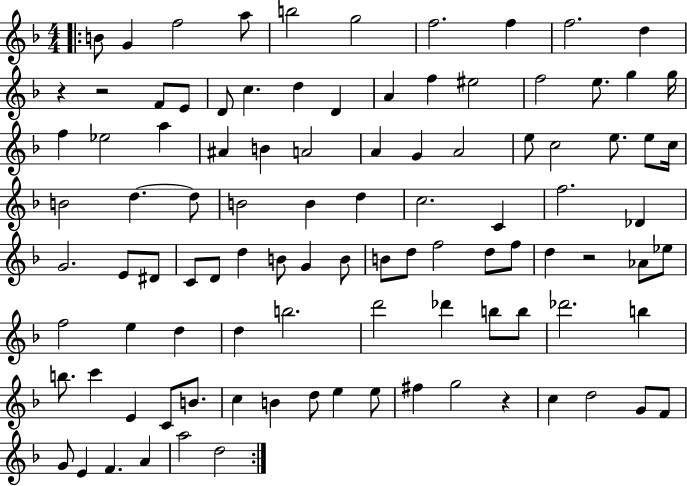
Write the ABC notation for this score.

X:1
T:
M:4/4
L:1/8
K:F
|: =B G2 f4 a | =b4 g4 | f6 f2 | f6 d2 |
z2 z4 F E | D c3 d2 D2 | A2 f2 ^e4 | f4 e3/2 g2 g/2 |
f2 _e4 a2 | ^A2 =B2 =A4 | A2 G2 A4 | e c4 e3/2 e c/2 |
=B4 d3- d | =B4 =B2 d2 | c6 C2 | f6 _D2 |
G6 E ^D | C D d2 =B G2 =B | =B d f4 d f | d2 z4 _A _e |
f4 e2 d2 | d2 =b6 | d'4 _d'2 =b =b | _d'6 =b2 |
=b3/2 c'2 E2 C =B3/2 | c2 =B2 d e2 e | ^f2 g4 z2 | c2 d4 G F |
G E2 F3 A2 | a4 d4 :|